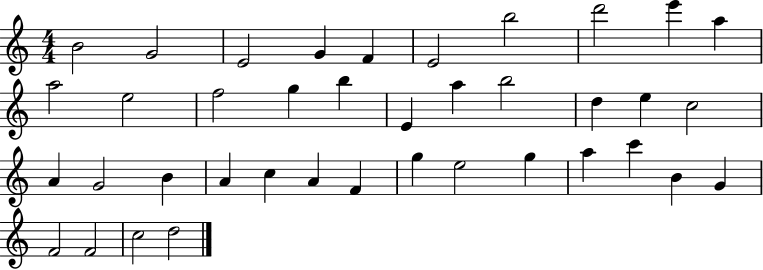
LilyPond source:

{
  \clef treble
  \numericTimeSignature
  \time 4/4
  \key c \major
  b'2 g'2 | e'2 g'4 f'4 | e'2 b''2 | d'''2 e'''4 a''4 | \break a''2 e''2 | f''2 g''4 b''4 | e'4 a''4 b''2 | d''4 e''4 c''2 | \break a'4 g'2 b'4 | a'4 c''4 a'4 f'4 | g''4 e''2 g''4 | a''4 c'''4 b'4 g'4 | \break f'2 f'2 | c''2 d''2 | \bar "|."
}